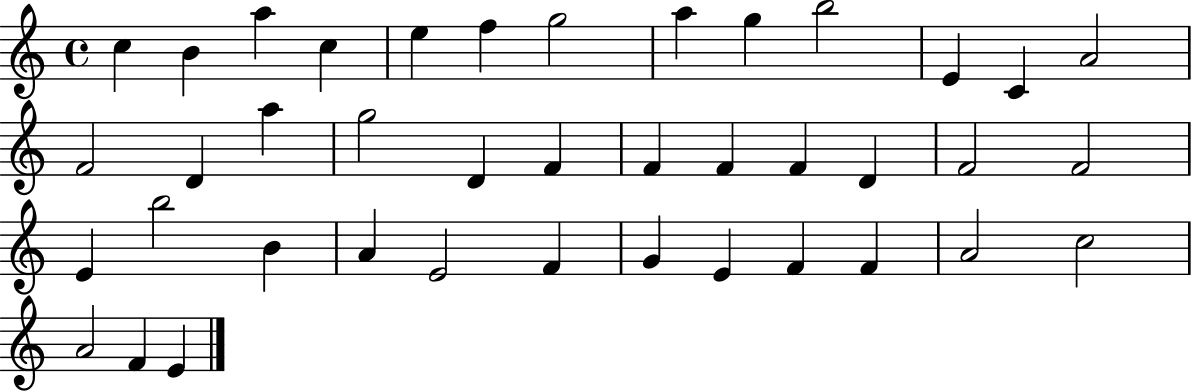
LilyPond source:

{
  \clef treble
  \time 4/4
  \defaultTimeSignature
  \key c \major
  c''4 b'4 a''4 c''4 | e''4 f''4 g''2 | a''4 g''4 b''2 | e'4 c'4 a'2 | \break f'2 d'4 a''4 | g''2 d'4 f'4 | f'4 f'4 f'4 d'4 | f'2 f'2 | \break e'4 b''2 b'4 | a'4 e'2 f'4 | g'4 e'4 f'4 f'4 | a'2 c''2 | \break a'2 f'4 e'4 | \bar "|."
}